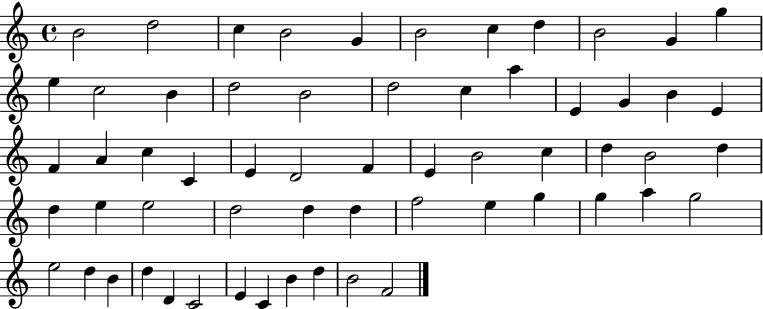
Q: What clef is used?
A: treble